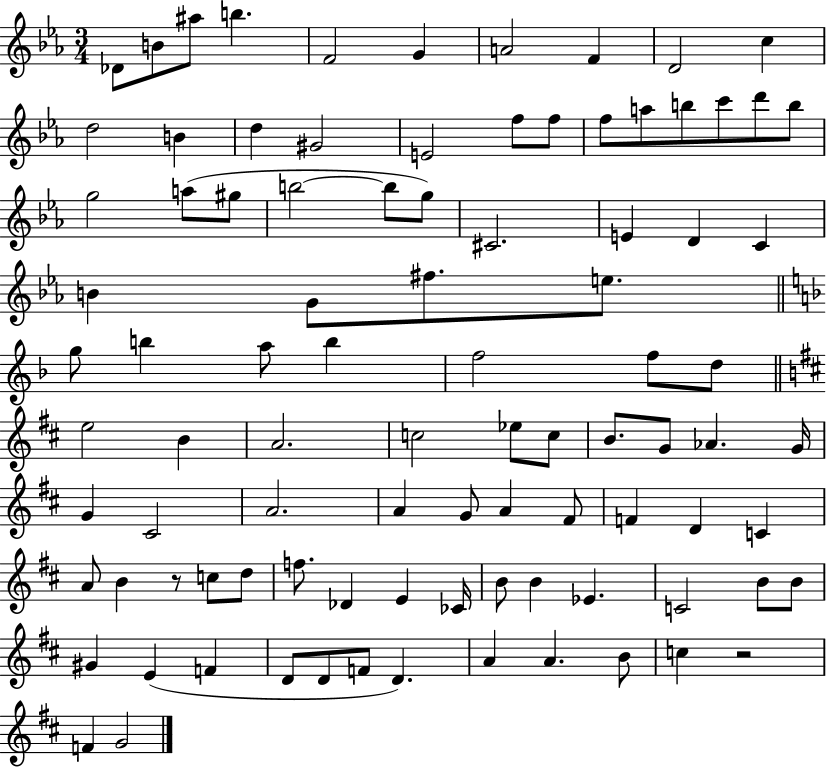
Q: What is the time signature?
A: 3/4